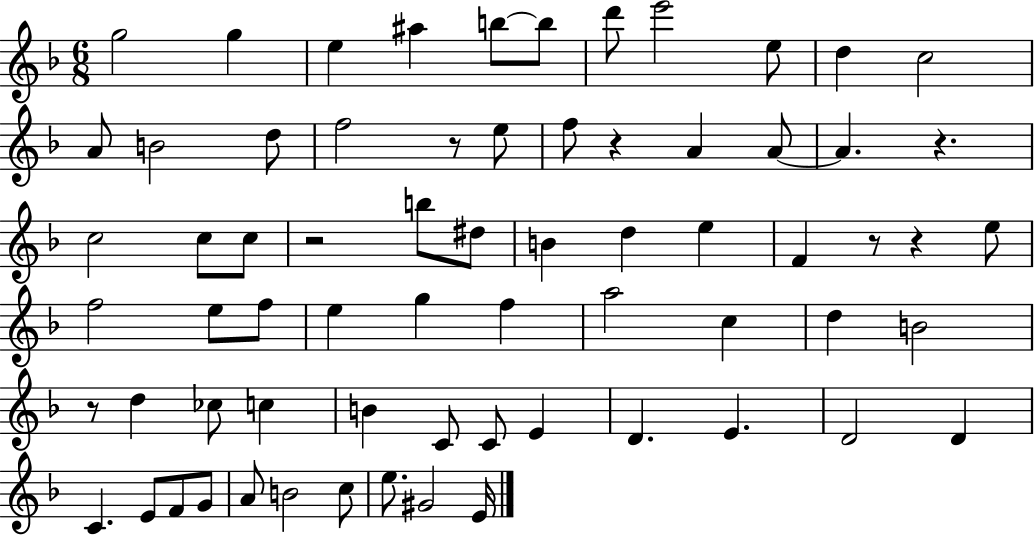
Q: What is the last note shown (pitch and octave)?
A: E4